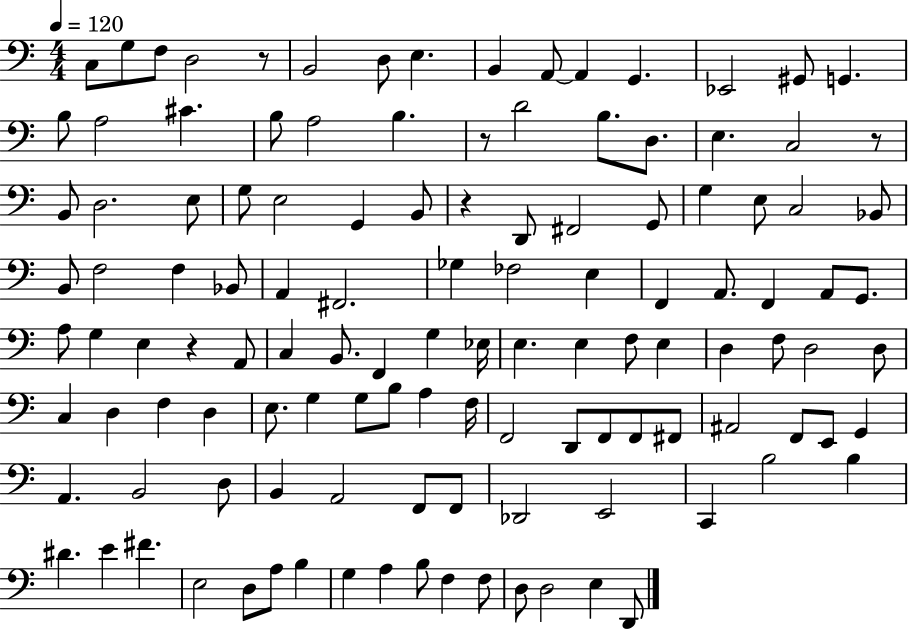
{
  \clef bass
  \numericTimeSignature
  \time 4/4
  \key c \major
  \tempo 4 = 120
  c8 g8 f8 d2 r8 | b,2 d8 e4. | b,4 a,8~ a,4 g,4. | ees,2 gis,8 g,4. | \break b8 a2 cis'4. | b8 a2 b4. | r8 d'2 b8. d8. | e4. c2 r8 | \break b,8 d2. e8 | g8 e2 g,4 b,8 | r4 d,8 fis,2 g,8 | g4 e8 c2 bes,8 | \break b,8 f2 f4 bes,8 | a,4 fis,2. | ges4 fes2 e4 | f,4 a,8. f,4 a,8 g,8. | \break a8 g4 e4 r4 a,8 | c4 b,8. f,4 g4 ees16 | e4. e4 f8 e4 | d4 f8 d2 d8 | \break c4 d4 f4 d4 | e8. g4 g8 b8 a4 f16 | f,2 d,8 f,8 f,8 fis,8 | ais,2 f,8 e,8 g,4 | \break a,4. b,2 d8 | b,4 a,2 f,8 f,8 | des,2 e,2 | c,4 b2 b4 | \break dis'4. e'4 fis'4. | e2 d8 a8 b4 | g4 a4 b8 f4 f8 | d8 d2 e4 d,8 | \break \bar "|."
}